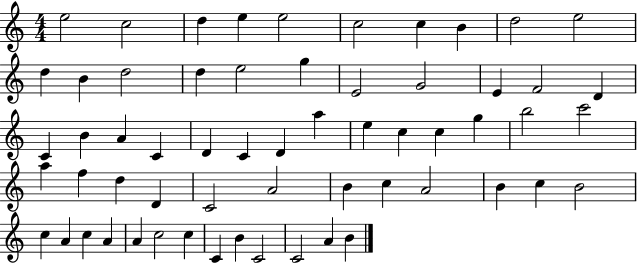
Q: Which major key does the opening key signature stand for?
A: C major